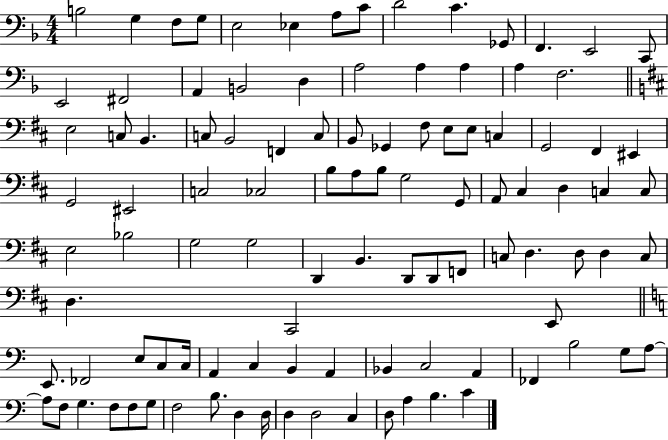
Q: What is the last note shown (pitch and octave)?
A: C4